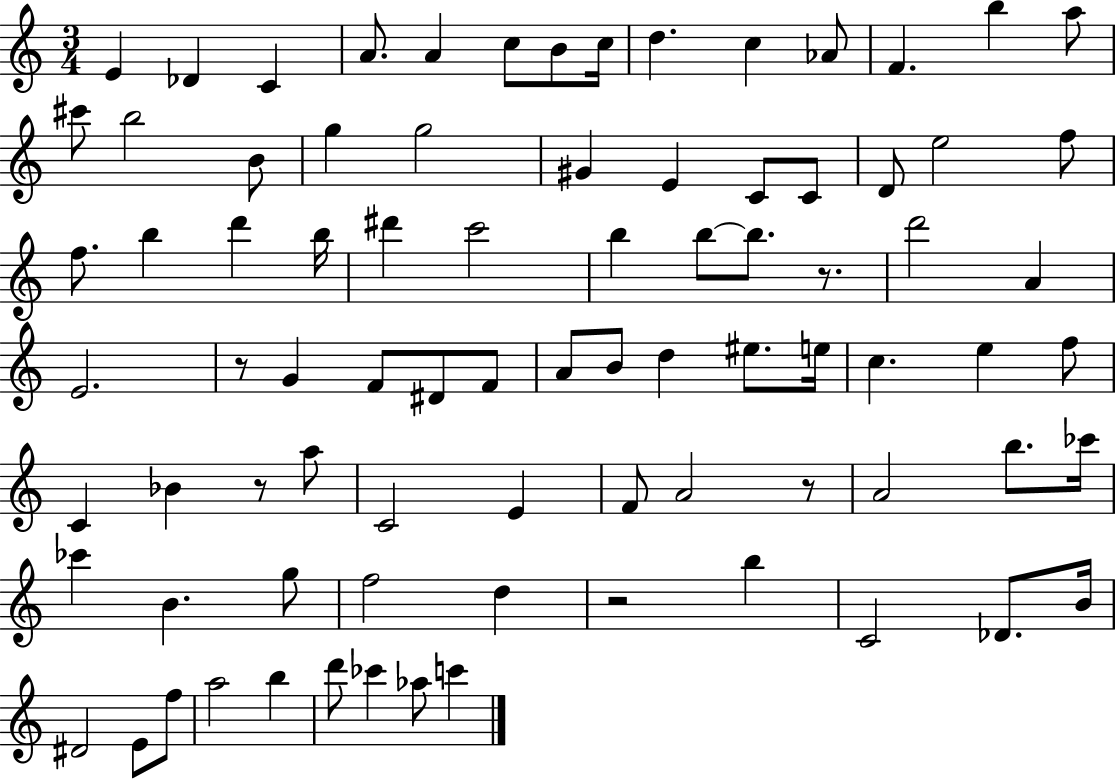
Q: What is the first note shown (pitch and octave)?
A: E4